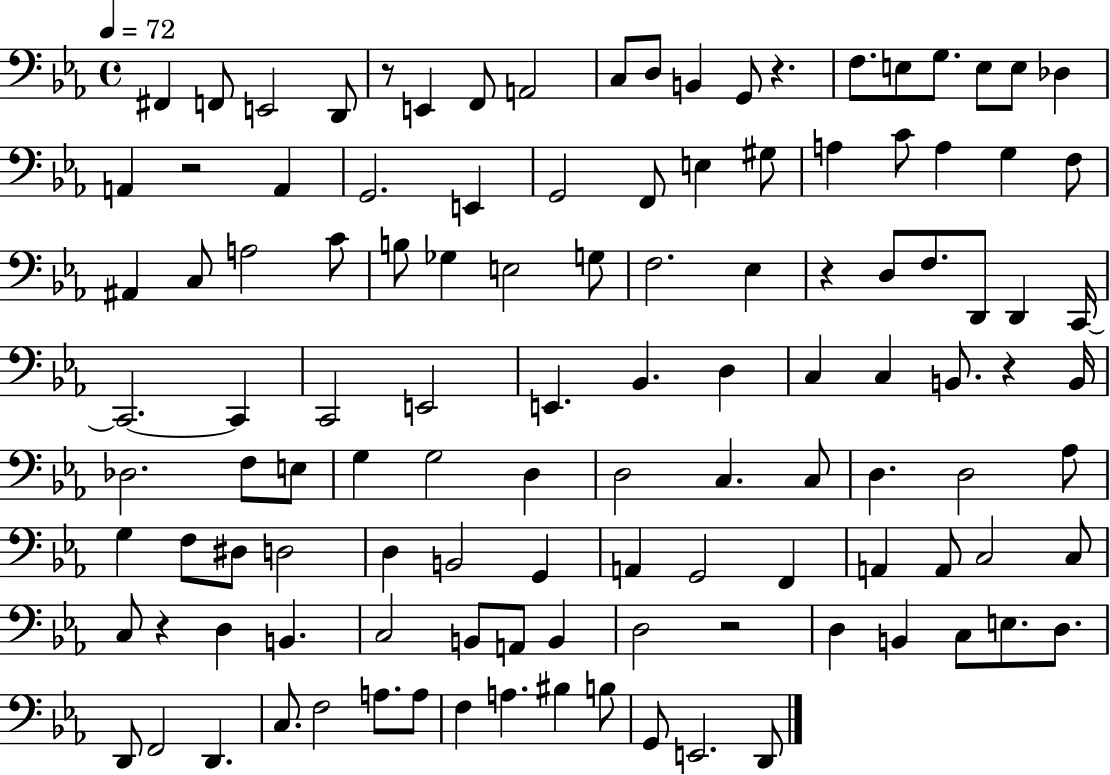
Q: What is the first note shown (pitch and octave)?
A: F#2